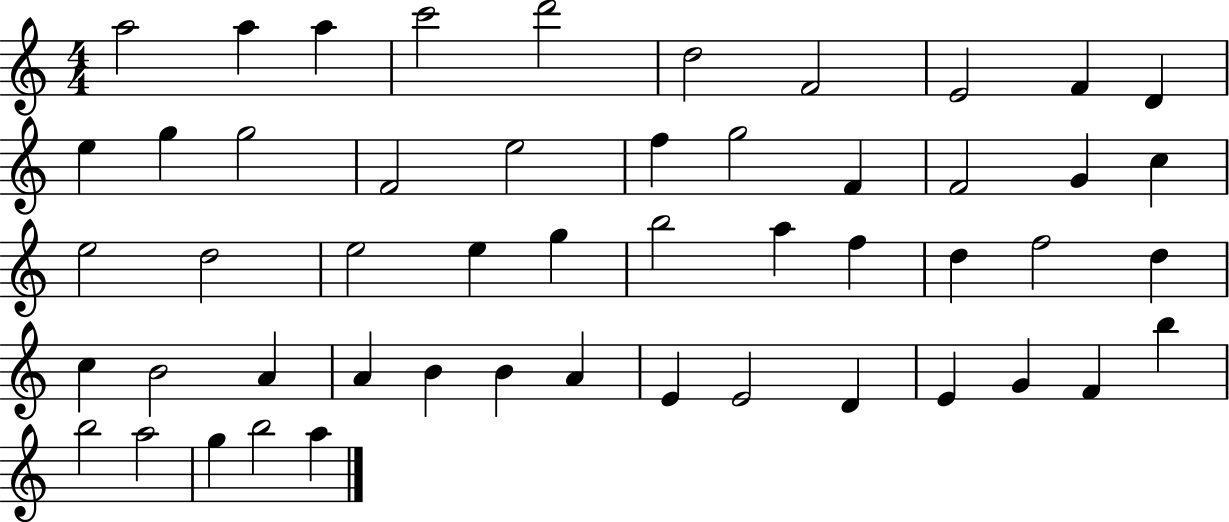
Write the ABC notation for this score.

X:1
T:
M:4/4
L:1/8
K:C
a4 a2 a2 | c'4 d'4 | d4 F4 | E4 F2 D2 |
e2 g2 g4 | F4 e4 | f2 g4 F2 | F4 G2 c2 |
e4 d4 | e4 e2 g2 | b4 a2 f2 | d2 f4 d2 |
c2 B4 A2 | A2 B2 B2 A2 | E2 E4 D2 | E2 G2 F2 b2 |
b4 a4 | g2 b4 a2 |]